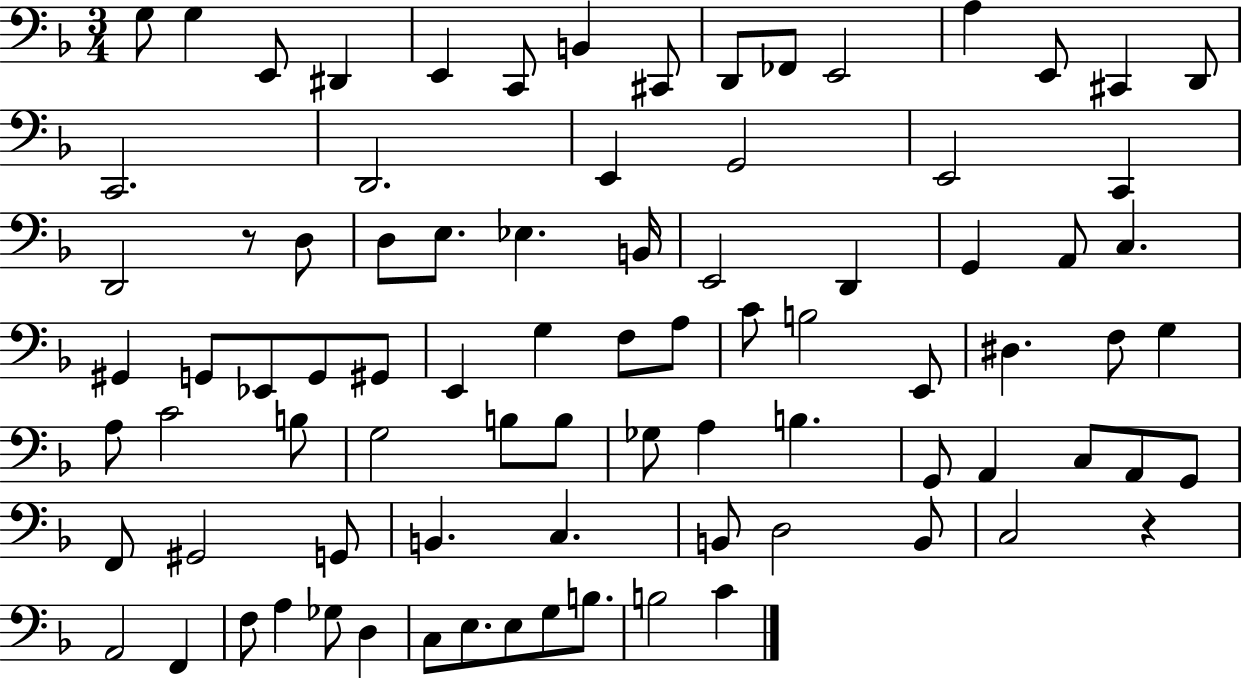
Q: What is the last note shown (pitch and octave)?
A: C4